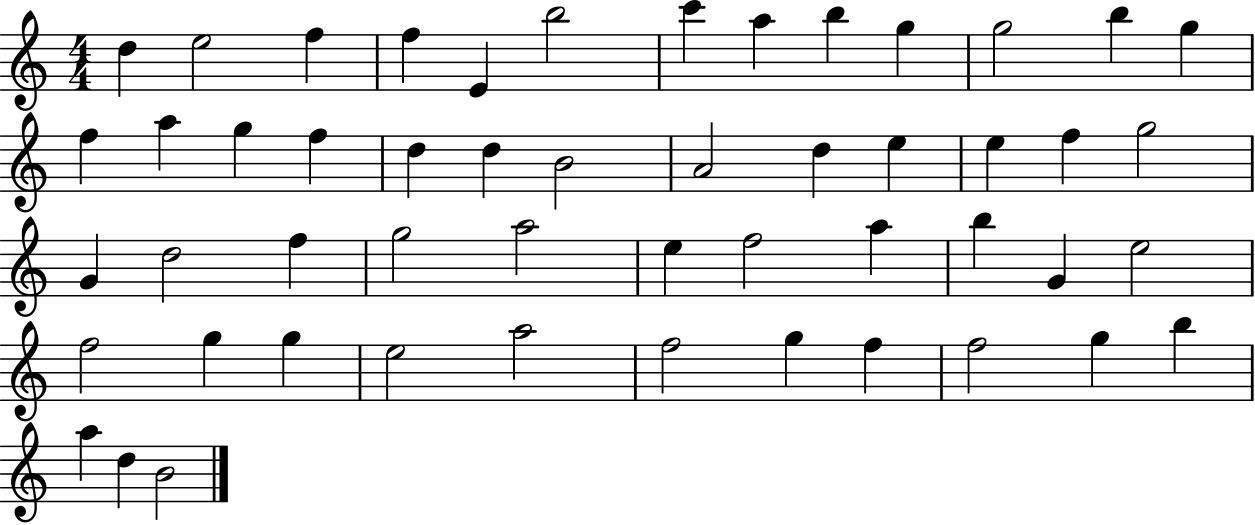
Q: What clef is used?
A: treble